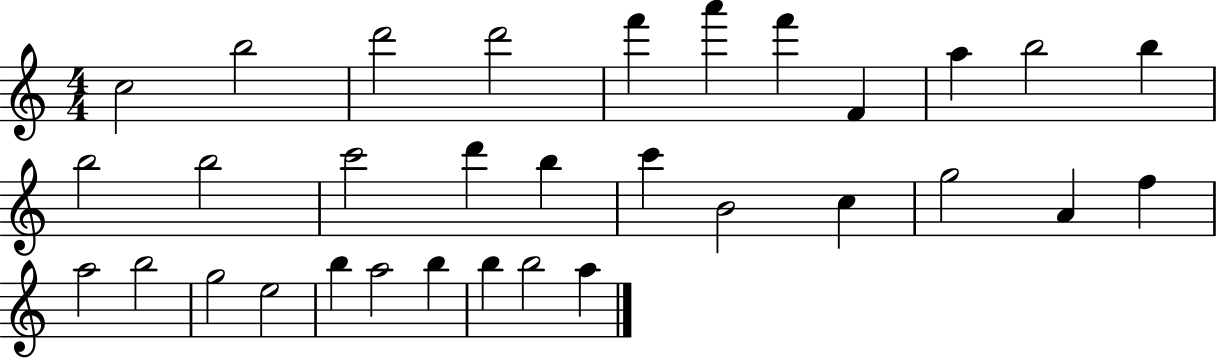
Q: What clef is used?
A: treble